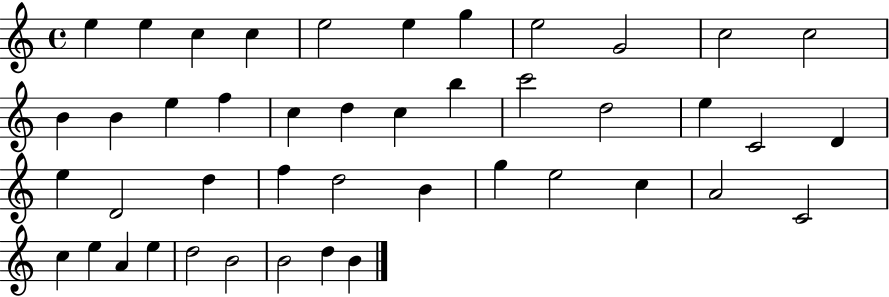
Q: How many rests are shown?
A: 0